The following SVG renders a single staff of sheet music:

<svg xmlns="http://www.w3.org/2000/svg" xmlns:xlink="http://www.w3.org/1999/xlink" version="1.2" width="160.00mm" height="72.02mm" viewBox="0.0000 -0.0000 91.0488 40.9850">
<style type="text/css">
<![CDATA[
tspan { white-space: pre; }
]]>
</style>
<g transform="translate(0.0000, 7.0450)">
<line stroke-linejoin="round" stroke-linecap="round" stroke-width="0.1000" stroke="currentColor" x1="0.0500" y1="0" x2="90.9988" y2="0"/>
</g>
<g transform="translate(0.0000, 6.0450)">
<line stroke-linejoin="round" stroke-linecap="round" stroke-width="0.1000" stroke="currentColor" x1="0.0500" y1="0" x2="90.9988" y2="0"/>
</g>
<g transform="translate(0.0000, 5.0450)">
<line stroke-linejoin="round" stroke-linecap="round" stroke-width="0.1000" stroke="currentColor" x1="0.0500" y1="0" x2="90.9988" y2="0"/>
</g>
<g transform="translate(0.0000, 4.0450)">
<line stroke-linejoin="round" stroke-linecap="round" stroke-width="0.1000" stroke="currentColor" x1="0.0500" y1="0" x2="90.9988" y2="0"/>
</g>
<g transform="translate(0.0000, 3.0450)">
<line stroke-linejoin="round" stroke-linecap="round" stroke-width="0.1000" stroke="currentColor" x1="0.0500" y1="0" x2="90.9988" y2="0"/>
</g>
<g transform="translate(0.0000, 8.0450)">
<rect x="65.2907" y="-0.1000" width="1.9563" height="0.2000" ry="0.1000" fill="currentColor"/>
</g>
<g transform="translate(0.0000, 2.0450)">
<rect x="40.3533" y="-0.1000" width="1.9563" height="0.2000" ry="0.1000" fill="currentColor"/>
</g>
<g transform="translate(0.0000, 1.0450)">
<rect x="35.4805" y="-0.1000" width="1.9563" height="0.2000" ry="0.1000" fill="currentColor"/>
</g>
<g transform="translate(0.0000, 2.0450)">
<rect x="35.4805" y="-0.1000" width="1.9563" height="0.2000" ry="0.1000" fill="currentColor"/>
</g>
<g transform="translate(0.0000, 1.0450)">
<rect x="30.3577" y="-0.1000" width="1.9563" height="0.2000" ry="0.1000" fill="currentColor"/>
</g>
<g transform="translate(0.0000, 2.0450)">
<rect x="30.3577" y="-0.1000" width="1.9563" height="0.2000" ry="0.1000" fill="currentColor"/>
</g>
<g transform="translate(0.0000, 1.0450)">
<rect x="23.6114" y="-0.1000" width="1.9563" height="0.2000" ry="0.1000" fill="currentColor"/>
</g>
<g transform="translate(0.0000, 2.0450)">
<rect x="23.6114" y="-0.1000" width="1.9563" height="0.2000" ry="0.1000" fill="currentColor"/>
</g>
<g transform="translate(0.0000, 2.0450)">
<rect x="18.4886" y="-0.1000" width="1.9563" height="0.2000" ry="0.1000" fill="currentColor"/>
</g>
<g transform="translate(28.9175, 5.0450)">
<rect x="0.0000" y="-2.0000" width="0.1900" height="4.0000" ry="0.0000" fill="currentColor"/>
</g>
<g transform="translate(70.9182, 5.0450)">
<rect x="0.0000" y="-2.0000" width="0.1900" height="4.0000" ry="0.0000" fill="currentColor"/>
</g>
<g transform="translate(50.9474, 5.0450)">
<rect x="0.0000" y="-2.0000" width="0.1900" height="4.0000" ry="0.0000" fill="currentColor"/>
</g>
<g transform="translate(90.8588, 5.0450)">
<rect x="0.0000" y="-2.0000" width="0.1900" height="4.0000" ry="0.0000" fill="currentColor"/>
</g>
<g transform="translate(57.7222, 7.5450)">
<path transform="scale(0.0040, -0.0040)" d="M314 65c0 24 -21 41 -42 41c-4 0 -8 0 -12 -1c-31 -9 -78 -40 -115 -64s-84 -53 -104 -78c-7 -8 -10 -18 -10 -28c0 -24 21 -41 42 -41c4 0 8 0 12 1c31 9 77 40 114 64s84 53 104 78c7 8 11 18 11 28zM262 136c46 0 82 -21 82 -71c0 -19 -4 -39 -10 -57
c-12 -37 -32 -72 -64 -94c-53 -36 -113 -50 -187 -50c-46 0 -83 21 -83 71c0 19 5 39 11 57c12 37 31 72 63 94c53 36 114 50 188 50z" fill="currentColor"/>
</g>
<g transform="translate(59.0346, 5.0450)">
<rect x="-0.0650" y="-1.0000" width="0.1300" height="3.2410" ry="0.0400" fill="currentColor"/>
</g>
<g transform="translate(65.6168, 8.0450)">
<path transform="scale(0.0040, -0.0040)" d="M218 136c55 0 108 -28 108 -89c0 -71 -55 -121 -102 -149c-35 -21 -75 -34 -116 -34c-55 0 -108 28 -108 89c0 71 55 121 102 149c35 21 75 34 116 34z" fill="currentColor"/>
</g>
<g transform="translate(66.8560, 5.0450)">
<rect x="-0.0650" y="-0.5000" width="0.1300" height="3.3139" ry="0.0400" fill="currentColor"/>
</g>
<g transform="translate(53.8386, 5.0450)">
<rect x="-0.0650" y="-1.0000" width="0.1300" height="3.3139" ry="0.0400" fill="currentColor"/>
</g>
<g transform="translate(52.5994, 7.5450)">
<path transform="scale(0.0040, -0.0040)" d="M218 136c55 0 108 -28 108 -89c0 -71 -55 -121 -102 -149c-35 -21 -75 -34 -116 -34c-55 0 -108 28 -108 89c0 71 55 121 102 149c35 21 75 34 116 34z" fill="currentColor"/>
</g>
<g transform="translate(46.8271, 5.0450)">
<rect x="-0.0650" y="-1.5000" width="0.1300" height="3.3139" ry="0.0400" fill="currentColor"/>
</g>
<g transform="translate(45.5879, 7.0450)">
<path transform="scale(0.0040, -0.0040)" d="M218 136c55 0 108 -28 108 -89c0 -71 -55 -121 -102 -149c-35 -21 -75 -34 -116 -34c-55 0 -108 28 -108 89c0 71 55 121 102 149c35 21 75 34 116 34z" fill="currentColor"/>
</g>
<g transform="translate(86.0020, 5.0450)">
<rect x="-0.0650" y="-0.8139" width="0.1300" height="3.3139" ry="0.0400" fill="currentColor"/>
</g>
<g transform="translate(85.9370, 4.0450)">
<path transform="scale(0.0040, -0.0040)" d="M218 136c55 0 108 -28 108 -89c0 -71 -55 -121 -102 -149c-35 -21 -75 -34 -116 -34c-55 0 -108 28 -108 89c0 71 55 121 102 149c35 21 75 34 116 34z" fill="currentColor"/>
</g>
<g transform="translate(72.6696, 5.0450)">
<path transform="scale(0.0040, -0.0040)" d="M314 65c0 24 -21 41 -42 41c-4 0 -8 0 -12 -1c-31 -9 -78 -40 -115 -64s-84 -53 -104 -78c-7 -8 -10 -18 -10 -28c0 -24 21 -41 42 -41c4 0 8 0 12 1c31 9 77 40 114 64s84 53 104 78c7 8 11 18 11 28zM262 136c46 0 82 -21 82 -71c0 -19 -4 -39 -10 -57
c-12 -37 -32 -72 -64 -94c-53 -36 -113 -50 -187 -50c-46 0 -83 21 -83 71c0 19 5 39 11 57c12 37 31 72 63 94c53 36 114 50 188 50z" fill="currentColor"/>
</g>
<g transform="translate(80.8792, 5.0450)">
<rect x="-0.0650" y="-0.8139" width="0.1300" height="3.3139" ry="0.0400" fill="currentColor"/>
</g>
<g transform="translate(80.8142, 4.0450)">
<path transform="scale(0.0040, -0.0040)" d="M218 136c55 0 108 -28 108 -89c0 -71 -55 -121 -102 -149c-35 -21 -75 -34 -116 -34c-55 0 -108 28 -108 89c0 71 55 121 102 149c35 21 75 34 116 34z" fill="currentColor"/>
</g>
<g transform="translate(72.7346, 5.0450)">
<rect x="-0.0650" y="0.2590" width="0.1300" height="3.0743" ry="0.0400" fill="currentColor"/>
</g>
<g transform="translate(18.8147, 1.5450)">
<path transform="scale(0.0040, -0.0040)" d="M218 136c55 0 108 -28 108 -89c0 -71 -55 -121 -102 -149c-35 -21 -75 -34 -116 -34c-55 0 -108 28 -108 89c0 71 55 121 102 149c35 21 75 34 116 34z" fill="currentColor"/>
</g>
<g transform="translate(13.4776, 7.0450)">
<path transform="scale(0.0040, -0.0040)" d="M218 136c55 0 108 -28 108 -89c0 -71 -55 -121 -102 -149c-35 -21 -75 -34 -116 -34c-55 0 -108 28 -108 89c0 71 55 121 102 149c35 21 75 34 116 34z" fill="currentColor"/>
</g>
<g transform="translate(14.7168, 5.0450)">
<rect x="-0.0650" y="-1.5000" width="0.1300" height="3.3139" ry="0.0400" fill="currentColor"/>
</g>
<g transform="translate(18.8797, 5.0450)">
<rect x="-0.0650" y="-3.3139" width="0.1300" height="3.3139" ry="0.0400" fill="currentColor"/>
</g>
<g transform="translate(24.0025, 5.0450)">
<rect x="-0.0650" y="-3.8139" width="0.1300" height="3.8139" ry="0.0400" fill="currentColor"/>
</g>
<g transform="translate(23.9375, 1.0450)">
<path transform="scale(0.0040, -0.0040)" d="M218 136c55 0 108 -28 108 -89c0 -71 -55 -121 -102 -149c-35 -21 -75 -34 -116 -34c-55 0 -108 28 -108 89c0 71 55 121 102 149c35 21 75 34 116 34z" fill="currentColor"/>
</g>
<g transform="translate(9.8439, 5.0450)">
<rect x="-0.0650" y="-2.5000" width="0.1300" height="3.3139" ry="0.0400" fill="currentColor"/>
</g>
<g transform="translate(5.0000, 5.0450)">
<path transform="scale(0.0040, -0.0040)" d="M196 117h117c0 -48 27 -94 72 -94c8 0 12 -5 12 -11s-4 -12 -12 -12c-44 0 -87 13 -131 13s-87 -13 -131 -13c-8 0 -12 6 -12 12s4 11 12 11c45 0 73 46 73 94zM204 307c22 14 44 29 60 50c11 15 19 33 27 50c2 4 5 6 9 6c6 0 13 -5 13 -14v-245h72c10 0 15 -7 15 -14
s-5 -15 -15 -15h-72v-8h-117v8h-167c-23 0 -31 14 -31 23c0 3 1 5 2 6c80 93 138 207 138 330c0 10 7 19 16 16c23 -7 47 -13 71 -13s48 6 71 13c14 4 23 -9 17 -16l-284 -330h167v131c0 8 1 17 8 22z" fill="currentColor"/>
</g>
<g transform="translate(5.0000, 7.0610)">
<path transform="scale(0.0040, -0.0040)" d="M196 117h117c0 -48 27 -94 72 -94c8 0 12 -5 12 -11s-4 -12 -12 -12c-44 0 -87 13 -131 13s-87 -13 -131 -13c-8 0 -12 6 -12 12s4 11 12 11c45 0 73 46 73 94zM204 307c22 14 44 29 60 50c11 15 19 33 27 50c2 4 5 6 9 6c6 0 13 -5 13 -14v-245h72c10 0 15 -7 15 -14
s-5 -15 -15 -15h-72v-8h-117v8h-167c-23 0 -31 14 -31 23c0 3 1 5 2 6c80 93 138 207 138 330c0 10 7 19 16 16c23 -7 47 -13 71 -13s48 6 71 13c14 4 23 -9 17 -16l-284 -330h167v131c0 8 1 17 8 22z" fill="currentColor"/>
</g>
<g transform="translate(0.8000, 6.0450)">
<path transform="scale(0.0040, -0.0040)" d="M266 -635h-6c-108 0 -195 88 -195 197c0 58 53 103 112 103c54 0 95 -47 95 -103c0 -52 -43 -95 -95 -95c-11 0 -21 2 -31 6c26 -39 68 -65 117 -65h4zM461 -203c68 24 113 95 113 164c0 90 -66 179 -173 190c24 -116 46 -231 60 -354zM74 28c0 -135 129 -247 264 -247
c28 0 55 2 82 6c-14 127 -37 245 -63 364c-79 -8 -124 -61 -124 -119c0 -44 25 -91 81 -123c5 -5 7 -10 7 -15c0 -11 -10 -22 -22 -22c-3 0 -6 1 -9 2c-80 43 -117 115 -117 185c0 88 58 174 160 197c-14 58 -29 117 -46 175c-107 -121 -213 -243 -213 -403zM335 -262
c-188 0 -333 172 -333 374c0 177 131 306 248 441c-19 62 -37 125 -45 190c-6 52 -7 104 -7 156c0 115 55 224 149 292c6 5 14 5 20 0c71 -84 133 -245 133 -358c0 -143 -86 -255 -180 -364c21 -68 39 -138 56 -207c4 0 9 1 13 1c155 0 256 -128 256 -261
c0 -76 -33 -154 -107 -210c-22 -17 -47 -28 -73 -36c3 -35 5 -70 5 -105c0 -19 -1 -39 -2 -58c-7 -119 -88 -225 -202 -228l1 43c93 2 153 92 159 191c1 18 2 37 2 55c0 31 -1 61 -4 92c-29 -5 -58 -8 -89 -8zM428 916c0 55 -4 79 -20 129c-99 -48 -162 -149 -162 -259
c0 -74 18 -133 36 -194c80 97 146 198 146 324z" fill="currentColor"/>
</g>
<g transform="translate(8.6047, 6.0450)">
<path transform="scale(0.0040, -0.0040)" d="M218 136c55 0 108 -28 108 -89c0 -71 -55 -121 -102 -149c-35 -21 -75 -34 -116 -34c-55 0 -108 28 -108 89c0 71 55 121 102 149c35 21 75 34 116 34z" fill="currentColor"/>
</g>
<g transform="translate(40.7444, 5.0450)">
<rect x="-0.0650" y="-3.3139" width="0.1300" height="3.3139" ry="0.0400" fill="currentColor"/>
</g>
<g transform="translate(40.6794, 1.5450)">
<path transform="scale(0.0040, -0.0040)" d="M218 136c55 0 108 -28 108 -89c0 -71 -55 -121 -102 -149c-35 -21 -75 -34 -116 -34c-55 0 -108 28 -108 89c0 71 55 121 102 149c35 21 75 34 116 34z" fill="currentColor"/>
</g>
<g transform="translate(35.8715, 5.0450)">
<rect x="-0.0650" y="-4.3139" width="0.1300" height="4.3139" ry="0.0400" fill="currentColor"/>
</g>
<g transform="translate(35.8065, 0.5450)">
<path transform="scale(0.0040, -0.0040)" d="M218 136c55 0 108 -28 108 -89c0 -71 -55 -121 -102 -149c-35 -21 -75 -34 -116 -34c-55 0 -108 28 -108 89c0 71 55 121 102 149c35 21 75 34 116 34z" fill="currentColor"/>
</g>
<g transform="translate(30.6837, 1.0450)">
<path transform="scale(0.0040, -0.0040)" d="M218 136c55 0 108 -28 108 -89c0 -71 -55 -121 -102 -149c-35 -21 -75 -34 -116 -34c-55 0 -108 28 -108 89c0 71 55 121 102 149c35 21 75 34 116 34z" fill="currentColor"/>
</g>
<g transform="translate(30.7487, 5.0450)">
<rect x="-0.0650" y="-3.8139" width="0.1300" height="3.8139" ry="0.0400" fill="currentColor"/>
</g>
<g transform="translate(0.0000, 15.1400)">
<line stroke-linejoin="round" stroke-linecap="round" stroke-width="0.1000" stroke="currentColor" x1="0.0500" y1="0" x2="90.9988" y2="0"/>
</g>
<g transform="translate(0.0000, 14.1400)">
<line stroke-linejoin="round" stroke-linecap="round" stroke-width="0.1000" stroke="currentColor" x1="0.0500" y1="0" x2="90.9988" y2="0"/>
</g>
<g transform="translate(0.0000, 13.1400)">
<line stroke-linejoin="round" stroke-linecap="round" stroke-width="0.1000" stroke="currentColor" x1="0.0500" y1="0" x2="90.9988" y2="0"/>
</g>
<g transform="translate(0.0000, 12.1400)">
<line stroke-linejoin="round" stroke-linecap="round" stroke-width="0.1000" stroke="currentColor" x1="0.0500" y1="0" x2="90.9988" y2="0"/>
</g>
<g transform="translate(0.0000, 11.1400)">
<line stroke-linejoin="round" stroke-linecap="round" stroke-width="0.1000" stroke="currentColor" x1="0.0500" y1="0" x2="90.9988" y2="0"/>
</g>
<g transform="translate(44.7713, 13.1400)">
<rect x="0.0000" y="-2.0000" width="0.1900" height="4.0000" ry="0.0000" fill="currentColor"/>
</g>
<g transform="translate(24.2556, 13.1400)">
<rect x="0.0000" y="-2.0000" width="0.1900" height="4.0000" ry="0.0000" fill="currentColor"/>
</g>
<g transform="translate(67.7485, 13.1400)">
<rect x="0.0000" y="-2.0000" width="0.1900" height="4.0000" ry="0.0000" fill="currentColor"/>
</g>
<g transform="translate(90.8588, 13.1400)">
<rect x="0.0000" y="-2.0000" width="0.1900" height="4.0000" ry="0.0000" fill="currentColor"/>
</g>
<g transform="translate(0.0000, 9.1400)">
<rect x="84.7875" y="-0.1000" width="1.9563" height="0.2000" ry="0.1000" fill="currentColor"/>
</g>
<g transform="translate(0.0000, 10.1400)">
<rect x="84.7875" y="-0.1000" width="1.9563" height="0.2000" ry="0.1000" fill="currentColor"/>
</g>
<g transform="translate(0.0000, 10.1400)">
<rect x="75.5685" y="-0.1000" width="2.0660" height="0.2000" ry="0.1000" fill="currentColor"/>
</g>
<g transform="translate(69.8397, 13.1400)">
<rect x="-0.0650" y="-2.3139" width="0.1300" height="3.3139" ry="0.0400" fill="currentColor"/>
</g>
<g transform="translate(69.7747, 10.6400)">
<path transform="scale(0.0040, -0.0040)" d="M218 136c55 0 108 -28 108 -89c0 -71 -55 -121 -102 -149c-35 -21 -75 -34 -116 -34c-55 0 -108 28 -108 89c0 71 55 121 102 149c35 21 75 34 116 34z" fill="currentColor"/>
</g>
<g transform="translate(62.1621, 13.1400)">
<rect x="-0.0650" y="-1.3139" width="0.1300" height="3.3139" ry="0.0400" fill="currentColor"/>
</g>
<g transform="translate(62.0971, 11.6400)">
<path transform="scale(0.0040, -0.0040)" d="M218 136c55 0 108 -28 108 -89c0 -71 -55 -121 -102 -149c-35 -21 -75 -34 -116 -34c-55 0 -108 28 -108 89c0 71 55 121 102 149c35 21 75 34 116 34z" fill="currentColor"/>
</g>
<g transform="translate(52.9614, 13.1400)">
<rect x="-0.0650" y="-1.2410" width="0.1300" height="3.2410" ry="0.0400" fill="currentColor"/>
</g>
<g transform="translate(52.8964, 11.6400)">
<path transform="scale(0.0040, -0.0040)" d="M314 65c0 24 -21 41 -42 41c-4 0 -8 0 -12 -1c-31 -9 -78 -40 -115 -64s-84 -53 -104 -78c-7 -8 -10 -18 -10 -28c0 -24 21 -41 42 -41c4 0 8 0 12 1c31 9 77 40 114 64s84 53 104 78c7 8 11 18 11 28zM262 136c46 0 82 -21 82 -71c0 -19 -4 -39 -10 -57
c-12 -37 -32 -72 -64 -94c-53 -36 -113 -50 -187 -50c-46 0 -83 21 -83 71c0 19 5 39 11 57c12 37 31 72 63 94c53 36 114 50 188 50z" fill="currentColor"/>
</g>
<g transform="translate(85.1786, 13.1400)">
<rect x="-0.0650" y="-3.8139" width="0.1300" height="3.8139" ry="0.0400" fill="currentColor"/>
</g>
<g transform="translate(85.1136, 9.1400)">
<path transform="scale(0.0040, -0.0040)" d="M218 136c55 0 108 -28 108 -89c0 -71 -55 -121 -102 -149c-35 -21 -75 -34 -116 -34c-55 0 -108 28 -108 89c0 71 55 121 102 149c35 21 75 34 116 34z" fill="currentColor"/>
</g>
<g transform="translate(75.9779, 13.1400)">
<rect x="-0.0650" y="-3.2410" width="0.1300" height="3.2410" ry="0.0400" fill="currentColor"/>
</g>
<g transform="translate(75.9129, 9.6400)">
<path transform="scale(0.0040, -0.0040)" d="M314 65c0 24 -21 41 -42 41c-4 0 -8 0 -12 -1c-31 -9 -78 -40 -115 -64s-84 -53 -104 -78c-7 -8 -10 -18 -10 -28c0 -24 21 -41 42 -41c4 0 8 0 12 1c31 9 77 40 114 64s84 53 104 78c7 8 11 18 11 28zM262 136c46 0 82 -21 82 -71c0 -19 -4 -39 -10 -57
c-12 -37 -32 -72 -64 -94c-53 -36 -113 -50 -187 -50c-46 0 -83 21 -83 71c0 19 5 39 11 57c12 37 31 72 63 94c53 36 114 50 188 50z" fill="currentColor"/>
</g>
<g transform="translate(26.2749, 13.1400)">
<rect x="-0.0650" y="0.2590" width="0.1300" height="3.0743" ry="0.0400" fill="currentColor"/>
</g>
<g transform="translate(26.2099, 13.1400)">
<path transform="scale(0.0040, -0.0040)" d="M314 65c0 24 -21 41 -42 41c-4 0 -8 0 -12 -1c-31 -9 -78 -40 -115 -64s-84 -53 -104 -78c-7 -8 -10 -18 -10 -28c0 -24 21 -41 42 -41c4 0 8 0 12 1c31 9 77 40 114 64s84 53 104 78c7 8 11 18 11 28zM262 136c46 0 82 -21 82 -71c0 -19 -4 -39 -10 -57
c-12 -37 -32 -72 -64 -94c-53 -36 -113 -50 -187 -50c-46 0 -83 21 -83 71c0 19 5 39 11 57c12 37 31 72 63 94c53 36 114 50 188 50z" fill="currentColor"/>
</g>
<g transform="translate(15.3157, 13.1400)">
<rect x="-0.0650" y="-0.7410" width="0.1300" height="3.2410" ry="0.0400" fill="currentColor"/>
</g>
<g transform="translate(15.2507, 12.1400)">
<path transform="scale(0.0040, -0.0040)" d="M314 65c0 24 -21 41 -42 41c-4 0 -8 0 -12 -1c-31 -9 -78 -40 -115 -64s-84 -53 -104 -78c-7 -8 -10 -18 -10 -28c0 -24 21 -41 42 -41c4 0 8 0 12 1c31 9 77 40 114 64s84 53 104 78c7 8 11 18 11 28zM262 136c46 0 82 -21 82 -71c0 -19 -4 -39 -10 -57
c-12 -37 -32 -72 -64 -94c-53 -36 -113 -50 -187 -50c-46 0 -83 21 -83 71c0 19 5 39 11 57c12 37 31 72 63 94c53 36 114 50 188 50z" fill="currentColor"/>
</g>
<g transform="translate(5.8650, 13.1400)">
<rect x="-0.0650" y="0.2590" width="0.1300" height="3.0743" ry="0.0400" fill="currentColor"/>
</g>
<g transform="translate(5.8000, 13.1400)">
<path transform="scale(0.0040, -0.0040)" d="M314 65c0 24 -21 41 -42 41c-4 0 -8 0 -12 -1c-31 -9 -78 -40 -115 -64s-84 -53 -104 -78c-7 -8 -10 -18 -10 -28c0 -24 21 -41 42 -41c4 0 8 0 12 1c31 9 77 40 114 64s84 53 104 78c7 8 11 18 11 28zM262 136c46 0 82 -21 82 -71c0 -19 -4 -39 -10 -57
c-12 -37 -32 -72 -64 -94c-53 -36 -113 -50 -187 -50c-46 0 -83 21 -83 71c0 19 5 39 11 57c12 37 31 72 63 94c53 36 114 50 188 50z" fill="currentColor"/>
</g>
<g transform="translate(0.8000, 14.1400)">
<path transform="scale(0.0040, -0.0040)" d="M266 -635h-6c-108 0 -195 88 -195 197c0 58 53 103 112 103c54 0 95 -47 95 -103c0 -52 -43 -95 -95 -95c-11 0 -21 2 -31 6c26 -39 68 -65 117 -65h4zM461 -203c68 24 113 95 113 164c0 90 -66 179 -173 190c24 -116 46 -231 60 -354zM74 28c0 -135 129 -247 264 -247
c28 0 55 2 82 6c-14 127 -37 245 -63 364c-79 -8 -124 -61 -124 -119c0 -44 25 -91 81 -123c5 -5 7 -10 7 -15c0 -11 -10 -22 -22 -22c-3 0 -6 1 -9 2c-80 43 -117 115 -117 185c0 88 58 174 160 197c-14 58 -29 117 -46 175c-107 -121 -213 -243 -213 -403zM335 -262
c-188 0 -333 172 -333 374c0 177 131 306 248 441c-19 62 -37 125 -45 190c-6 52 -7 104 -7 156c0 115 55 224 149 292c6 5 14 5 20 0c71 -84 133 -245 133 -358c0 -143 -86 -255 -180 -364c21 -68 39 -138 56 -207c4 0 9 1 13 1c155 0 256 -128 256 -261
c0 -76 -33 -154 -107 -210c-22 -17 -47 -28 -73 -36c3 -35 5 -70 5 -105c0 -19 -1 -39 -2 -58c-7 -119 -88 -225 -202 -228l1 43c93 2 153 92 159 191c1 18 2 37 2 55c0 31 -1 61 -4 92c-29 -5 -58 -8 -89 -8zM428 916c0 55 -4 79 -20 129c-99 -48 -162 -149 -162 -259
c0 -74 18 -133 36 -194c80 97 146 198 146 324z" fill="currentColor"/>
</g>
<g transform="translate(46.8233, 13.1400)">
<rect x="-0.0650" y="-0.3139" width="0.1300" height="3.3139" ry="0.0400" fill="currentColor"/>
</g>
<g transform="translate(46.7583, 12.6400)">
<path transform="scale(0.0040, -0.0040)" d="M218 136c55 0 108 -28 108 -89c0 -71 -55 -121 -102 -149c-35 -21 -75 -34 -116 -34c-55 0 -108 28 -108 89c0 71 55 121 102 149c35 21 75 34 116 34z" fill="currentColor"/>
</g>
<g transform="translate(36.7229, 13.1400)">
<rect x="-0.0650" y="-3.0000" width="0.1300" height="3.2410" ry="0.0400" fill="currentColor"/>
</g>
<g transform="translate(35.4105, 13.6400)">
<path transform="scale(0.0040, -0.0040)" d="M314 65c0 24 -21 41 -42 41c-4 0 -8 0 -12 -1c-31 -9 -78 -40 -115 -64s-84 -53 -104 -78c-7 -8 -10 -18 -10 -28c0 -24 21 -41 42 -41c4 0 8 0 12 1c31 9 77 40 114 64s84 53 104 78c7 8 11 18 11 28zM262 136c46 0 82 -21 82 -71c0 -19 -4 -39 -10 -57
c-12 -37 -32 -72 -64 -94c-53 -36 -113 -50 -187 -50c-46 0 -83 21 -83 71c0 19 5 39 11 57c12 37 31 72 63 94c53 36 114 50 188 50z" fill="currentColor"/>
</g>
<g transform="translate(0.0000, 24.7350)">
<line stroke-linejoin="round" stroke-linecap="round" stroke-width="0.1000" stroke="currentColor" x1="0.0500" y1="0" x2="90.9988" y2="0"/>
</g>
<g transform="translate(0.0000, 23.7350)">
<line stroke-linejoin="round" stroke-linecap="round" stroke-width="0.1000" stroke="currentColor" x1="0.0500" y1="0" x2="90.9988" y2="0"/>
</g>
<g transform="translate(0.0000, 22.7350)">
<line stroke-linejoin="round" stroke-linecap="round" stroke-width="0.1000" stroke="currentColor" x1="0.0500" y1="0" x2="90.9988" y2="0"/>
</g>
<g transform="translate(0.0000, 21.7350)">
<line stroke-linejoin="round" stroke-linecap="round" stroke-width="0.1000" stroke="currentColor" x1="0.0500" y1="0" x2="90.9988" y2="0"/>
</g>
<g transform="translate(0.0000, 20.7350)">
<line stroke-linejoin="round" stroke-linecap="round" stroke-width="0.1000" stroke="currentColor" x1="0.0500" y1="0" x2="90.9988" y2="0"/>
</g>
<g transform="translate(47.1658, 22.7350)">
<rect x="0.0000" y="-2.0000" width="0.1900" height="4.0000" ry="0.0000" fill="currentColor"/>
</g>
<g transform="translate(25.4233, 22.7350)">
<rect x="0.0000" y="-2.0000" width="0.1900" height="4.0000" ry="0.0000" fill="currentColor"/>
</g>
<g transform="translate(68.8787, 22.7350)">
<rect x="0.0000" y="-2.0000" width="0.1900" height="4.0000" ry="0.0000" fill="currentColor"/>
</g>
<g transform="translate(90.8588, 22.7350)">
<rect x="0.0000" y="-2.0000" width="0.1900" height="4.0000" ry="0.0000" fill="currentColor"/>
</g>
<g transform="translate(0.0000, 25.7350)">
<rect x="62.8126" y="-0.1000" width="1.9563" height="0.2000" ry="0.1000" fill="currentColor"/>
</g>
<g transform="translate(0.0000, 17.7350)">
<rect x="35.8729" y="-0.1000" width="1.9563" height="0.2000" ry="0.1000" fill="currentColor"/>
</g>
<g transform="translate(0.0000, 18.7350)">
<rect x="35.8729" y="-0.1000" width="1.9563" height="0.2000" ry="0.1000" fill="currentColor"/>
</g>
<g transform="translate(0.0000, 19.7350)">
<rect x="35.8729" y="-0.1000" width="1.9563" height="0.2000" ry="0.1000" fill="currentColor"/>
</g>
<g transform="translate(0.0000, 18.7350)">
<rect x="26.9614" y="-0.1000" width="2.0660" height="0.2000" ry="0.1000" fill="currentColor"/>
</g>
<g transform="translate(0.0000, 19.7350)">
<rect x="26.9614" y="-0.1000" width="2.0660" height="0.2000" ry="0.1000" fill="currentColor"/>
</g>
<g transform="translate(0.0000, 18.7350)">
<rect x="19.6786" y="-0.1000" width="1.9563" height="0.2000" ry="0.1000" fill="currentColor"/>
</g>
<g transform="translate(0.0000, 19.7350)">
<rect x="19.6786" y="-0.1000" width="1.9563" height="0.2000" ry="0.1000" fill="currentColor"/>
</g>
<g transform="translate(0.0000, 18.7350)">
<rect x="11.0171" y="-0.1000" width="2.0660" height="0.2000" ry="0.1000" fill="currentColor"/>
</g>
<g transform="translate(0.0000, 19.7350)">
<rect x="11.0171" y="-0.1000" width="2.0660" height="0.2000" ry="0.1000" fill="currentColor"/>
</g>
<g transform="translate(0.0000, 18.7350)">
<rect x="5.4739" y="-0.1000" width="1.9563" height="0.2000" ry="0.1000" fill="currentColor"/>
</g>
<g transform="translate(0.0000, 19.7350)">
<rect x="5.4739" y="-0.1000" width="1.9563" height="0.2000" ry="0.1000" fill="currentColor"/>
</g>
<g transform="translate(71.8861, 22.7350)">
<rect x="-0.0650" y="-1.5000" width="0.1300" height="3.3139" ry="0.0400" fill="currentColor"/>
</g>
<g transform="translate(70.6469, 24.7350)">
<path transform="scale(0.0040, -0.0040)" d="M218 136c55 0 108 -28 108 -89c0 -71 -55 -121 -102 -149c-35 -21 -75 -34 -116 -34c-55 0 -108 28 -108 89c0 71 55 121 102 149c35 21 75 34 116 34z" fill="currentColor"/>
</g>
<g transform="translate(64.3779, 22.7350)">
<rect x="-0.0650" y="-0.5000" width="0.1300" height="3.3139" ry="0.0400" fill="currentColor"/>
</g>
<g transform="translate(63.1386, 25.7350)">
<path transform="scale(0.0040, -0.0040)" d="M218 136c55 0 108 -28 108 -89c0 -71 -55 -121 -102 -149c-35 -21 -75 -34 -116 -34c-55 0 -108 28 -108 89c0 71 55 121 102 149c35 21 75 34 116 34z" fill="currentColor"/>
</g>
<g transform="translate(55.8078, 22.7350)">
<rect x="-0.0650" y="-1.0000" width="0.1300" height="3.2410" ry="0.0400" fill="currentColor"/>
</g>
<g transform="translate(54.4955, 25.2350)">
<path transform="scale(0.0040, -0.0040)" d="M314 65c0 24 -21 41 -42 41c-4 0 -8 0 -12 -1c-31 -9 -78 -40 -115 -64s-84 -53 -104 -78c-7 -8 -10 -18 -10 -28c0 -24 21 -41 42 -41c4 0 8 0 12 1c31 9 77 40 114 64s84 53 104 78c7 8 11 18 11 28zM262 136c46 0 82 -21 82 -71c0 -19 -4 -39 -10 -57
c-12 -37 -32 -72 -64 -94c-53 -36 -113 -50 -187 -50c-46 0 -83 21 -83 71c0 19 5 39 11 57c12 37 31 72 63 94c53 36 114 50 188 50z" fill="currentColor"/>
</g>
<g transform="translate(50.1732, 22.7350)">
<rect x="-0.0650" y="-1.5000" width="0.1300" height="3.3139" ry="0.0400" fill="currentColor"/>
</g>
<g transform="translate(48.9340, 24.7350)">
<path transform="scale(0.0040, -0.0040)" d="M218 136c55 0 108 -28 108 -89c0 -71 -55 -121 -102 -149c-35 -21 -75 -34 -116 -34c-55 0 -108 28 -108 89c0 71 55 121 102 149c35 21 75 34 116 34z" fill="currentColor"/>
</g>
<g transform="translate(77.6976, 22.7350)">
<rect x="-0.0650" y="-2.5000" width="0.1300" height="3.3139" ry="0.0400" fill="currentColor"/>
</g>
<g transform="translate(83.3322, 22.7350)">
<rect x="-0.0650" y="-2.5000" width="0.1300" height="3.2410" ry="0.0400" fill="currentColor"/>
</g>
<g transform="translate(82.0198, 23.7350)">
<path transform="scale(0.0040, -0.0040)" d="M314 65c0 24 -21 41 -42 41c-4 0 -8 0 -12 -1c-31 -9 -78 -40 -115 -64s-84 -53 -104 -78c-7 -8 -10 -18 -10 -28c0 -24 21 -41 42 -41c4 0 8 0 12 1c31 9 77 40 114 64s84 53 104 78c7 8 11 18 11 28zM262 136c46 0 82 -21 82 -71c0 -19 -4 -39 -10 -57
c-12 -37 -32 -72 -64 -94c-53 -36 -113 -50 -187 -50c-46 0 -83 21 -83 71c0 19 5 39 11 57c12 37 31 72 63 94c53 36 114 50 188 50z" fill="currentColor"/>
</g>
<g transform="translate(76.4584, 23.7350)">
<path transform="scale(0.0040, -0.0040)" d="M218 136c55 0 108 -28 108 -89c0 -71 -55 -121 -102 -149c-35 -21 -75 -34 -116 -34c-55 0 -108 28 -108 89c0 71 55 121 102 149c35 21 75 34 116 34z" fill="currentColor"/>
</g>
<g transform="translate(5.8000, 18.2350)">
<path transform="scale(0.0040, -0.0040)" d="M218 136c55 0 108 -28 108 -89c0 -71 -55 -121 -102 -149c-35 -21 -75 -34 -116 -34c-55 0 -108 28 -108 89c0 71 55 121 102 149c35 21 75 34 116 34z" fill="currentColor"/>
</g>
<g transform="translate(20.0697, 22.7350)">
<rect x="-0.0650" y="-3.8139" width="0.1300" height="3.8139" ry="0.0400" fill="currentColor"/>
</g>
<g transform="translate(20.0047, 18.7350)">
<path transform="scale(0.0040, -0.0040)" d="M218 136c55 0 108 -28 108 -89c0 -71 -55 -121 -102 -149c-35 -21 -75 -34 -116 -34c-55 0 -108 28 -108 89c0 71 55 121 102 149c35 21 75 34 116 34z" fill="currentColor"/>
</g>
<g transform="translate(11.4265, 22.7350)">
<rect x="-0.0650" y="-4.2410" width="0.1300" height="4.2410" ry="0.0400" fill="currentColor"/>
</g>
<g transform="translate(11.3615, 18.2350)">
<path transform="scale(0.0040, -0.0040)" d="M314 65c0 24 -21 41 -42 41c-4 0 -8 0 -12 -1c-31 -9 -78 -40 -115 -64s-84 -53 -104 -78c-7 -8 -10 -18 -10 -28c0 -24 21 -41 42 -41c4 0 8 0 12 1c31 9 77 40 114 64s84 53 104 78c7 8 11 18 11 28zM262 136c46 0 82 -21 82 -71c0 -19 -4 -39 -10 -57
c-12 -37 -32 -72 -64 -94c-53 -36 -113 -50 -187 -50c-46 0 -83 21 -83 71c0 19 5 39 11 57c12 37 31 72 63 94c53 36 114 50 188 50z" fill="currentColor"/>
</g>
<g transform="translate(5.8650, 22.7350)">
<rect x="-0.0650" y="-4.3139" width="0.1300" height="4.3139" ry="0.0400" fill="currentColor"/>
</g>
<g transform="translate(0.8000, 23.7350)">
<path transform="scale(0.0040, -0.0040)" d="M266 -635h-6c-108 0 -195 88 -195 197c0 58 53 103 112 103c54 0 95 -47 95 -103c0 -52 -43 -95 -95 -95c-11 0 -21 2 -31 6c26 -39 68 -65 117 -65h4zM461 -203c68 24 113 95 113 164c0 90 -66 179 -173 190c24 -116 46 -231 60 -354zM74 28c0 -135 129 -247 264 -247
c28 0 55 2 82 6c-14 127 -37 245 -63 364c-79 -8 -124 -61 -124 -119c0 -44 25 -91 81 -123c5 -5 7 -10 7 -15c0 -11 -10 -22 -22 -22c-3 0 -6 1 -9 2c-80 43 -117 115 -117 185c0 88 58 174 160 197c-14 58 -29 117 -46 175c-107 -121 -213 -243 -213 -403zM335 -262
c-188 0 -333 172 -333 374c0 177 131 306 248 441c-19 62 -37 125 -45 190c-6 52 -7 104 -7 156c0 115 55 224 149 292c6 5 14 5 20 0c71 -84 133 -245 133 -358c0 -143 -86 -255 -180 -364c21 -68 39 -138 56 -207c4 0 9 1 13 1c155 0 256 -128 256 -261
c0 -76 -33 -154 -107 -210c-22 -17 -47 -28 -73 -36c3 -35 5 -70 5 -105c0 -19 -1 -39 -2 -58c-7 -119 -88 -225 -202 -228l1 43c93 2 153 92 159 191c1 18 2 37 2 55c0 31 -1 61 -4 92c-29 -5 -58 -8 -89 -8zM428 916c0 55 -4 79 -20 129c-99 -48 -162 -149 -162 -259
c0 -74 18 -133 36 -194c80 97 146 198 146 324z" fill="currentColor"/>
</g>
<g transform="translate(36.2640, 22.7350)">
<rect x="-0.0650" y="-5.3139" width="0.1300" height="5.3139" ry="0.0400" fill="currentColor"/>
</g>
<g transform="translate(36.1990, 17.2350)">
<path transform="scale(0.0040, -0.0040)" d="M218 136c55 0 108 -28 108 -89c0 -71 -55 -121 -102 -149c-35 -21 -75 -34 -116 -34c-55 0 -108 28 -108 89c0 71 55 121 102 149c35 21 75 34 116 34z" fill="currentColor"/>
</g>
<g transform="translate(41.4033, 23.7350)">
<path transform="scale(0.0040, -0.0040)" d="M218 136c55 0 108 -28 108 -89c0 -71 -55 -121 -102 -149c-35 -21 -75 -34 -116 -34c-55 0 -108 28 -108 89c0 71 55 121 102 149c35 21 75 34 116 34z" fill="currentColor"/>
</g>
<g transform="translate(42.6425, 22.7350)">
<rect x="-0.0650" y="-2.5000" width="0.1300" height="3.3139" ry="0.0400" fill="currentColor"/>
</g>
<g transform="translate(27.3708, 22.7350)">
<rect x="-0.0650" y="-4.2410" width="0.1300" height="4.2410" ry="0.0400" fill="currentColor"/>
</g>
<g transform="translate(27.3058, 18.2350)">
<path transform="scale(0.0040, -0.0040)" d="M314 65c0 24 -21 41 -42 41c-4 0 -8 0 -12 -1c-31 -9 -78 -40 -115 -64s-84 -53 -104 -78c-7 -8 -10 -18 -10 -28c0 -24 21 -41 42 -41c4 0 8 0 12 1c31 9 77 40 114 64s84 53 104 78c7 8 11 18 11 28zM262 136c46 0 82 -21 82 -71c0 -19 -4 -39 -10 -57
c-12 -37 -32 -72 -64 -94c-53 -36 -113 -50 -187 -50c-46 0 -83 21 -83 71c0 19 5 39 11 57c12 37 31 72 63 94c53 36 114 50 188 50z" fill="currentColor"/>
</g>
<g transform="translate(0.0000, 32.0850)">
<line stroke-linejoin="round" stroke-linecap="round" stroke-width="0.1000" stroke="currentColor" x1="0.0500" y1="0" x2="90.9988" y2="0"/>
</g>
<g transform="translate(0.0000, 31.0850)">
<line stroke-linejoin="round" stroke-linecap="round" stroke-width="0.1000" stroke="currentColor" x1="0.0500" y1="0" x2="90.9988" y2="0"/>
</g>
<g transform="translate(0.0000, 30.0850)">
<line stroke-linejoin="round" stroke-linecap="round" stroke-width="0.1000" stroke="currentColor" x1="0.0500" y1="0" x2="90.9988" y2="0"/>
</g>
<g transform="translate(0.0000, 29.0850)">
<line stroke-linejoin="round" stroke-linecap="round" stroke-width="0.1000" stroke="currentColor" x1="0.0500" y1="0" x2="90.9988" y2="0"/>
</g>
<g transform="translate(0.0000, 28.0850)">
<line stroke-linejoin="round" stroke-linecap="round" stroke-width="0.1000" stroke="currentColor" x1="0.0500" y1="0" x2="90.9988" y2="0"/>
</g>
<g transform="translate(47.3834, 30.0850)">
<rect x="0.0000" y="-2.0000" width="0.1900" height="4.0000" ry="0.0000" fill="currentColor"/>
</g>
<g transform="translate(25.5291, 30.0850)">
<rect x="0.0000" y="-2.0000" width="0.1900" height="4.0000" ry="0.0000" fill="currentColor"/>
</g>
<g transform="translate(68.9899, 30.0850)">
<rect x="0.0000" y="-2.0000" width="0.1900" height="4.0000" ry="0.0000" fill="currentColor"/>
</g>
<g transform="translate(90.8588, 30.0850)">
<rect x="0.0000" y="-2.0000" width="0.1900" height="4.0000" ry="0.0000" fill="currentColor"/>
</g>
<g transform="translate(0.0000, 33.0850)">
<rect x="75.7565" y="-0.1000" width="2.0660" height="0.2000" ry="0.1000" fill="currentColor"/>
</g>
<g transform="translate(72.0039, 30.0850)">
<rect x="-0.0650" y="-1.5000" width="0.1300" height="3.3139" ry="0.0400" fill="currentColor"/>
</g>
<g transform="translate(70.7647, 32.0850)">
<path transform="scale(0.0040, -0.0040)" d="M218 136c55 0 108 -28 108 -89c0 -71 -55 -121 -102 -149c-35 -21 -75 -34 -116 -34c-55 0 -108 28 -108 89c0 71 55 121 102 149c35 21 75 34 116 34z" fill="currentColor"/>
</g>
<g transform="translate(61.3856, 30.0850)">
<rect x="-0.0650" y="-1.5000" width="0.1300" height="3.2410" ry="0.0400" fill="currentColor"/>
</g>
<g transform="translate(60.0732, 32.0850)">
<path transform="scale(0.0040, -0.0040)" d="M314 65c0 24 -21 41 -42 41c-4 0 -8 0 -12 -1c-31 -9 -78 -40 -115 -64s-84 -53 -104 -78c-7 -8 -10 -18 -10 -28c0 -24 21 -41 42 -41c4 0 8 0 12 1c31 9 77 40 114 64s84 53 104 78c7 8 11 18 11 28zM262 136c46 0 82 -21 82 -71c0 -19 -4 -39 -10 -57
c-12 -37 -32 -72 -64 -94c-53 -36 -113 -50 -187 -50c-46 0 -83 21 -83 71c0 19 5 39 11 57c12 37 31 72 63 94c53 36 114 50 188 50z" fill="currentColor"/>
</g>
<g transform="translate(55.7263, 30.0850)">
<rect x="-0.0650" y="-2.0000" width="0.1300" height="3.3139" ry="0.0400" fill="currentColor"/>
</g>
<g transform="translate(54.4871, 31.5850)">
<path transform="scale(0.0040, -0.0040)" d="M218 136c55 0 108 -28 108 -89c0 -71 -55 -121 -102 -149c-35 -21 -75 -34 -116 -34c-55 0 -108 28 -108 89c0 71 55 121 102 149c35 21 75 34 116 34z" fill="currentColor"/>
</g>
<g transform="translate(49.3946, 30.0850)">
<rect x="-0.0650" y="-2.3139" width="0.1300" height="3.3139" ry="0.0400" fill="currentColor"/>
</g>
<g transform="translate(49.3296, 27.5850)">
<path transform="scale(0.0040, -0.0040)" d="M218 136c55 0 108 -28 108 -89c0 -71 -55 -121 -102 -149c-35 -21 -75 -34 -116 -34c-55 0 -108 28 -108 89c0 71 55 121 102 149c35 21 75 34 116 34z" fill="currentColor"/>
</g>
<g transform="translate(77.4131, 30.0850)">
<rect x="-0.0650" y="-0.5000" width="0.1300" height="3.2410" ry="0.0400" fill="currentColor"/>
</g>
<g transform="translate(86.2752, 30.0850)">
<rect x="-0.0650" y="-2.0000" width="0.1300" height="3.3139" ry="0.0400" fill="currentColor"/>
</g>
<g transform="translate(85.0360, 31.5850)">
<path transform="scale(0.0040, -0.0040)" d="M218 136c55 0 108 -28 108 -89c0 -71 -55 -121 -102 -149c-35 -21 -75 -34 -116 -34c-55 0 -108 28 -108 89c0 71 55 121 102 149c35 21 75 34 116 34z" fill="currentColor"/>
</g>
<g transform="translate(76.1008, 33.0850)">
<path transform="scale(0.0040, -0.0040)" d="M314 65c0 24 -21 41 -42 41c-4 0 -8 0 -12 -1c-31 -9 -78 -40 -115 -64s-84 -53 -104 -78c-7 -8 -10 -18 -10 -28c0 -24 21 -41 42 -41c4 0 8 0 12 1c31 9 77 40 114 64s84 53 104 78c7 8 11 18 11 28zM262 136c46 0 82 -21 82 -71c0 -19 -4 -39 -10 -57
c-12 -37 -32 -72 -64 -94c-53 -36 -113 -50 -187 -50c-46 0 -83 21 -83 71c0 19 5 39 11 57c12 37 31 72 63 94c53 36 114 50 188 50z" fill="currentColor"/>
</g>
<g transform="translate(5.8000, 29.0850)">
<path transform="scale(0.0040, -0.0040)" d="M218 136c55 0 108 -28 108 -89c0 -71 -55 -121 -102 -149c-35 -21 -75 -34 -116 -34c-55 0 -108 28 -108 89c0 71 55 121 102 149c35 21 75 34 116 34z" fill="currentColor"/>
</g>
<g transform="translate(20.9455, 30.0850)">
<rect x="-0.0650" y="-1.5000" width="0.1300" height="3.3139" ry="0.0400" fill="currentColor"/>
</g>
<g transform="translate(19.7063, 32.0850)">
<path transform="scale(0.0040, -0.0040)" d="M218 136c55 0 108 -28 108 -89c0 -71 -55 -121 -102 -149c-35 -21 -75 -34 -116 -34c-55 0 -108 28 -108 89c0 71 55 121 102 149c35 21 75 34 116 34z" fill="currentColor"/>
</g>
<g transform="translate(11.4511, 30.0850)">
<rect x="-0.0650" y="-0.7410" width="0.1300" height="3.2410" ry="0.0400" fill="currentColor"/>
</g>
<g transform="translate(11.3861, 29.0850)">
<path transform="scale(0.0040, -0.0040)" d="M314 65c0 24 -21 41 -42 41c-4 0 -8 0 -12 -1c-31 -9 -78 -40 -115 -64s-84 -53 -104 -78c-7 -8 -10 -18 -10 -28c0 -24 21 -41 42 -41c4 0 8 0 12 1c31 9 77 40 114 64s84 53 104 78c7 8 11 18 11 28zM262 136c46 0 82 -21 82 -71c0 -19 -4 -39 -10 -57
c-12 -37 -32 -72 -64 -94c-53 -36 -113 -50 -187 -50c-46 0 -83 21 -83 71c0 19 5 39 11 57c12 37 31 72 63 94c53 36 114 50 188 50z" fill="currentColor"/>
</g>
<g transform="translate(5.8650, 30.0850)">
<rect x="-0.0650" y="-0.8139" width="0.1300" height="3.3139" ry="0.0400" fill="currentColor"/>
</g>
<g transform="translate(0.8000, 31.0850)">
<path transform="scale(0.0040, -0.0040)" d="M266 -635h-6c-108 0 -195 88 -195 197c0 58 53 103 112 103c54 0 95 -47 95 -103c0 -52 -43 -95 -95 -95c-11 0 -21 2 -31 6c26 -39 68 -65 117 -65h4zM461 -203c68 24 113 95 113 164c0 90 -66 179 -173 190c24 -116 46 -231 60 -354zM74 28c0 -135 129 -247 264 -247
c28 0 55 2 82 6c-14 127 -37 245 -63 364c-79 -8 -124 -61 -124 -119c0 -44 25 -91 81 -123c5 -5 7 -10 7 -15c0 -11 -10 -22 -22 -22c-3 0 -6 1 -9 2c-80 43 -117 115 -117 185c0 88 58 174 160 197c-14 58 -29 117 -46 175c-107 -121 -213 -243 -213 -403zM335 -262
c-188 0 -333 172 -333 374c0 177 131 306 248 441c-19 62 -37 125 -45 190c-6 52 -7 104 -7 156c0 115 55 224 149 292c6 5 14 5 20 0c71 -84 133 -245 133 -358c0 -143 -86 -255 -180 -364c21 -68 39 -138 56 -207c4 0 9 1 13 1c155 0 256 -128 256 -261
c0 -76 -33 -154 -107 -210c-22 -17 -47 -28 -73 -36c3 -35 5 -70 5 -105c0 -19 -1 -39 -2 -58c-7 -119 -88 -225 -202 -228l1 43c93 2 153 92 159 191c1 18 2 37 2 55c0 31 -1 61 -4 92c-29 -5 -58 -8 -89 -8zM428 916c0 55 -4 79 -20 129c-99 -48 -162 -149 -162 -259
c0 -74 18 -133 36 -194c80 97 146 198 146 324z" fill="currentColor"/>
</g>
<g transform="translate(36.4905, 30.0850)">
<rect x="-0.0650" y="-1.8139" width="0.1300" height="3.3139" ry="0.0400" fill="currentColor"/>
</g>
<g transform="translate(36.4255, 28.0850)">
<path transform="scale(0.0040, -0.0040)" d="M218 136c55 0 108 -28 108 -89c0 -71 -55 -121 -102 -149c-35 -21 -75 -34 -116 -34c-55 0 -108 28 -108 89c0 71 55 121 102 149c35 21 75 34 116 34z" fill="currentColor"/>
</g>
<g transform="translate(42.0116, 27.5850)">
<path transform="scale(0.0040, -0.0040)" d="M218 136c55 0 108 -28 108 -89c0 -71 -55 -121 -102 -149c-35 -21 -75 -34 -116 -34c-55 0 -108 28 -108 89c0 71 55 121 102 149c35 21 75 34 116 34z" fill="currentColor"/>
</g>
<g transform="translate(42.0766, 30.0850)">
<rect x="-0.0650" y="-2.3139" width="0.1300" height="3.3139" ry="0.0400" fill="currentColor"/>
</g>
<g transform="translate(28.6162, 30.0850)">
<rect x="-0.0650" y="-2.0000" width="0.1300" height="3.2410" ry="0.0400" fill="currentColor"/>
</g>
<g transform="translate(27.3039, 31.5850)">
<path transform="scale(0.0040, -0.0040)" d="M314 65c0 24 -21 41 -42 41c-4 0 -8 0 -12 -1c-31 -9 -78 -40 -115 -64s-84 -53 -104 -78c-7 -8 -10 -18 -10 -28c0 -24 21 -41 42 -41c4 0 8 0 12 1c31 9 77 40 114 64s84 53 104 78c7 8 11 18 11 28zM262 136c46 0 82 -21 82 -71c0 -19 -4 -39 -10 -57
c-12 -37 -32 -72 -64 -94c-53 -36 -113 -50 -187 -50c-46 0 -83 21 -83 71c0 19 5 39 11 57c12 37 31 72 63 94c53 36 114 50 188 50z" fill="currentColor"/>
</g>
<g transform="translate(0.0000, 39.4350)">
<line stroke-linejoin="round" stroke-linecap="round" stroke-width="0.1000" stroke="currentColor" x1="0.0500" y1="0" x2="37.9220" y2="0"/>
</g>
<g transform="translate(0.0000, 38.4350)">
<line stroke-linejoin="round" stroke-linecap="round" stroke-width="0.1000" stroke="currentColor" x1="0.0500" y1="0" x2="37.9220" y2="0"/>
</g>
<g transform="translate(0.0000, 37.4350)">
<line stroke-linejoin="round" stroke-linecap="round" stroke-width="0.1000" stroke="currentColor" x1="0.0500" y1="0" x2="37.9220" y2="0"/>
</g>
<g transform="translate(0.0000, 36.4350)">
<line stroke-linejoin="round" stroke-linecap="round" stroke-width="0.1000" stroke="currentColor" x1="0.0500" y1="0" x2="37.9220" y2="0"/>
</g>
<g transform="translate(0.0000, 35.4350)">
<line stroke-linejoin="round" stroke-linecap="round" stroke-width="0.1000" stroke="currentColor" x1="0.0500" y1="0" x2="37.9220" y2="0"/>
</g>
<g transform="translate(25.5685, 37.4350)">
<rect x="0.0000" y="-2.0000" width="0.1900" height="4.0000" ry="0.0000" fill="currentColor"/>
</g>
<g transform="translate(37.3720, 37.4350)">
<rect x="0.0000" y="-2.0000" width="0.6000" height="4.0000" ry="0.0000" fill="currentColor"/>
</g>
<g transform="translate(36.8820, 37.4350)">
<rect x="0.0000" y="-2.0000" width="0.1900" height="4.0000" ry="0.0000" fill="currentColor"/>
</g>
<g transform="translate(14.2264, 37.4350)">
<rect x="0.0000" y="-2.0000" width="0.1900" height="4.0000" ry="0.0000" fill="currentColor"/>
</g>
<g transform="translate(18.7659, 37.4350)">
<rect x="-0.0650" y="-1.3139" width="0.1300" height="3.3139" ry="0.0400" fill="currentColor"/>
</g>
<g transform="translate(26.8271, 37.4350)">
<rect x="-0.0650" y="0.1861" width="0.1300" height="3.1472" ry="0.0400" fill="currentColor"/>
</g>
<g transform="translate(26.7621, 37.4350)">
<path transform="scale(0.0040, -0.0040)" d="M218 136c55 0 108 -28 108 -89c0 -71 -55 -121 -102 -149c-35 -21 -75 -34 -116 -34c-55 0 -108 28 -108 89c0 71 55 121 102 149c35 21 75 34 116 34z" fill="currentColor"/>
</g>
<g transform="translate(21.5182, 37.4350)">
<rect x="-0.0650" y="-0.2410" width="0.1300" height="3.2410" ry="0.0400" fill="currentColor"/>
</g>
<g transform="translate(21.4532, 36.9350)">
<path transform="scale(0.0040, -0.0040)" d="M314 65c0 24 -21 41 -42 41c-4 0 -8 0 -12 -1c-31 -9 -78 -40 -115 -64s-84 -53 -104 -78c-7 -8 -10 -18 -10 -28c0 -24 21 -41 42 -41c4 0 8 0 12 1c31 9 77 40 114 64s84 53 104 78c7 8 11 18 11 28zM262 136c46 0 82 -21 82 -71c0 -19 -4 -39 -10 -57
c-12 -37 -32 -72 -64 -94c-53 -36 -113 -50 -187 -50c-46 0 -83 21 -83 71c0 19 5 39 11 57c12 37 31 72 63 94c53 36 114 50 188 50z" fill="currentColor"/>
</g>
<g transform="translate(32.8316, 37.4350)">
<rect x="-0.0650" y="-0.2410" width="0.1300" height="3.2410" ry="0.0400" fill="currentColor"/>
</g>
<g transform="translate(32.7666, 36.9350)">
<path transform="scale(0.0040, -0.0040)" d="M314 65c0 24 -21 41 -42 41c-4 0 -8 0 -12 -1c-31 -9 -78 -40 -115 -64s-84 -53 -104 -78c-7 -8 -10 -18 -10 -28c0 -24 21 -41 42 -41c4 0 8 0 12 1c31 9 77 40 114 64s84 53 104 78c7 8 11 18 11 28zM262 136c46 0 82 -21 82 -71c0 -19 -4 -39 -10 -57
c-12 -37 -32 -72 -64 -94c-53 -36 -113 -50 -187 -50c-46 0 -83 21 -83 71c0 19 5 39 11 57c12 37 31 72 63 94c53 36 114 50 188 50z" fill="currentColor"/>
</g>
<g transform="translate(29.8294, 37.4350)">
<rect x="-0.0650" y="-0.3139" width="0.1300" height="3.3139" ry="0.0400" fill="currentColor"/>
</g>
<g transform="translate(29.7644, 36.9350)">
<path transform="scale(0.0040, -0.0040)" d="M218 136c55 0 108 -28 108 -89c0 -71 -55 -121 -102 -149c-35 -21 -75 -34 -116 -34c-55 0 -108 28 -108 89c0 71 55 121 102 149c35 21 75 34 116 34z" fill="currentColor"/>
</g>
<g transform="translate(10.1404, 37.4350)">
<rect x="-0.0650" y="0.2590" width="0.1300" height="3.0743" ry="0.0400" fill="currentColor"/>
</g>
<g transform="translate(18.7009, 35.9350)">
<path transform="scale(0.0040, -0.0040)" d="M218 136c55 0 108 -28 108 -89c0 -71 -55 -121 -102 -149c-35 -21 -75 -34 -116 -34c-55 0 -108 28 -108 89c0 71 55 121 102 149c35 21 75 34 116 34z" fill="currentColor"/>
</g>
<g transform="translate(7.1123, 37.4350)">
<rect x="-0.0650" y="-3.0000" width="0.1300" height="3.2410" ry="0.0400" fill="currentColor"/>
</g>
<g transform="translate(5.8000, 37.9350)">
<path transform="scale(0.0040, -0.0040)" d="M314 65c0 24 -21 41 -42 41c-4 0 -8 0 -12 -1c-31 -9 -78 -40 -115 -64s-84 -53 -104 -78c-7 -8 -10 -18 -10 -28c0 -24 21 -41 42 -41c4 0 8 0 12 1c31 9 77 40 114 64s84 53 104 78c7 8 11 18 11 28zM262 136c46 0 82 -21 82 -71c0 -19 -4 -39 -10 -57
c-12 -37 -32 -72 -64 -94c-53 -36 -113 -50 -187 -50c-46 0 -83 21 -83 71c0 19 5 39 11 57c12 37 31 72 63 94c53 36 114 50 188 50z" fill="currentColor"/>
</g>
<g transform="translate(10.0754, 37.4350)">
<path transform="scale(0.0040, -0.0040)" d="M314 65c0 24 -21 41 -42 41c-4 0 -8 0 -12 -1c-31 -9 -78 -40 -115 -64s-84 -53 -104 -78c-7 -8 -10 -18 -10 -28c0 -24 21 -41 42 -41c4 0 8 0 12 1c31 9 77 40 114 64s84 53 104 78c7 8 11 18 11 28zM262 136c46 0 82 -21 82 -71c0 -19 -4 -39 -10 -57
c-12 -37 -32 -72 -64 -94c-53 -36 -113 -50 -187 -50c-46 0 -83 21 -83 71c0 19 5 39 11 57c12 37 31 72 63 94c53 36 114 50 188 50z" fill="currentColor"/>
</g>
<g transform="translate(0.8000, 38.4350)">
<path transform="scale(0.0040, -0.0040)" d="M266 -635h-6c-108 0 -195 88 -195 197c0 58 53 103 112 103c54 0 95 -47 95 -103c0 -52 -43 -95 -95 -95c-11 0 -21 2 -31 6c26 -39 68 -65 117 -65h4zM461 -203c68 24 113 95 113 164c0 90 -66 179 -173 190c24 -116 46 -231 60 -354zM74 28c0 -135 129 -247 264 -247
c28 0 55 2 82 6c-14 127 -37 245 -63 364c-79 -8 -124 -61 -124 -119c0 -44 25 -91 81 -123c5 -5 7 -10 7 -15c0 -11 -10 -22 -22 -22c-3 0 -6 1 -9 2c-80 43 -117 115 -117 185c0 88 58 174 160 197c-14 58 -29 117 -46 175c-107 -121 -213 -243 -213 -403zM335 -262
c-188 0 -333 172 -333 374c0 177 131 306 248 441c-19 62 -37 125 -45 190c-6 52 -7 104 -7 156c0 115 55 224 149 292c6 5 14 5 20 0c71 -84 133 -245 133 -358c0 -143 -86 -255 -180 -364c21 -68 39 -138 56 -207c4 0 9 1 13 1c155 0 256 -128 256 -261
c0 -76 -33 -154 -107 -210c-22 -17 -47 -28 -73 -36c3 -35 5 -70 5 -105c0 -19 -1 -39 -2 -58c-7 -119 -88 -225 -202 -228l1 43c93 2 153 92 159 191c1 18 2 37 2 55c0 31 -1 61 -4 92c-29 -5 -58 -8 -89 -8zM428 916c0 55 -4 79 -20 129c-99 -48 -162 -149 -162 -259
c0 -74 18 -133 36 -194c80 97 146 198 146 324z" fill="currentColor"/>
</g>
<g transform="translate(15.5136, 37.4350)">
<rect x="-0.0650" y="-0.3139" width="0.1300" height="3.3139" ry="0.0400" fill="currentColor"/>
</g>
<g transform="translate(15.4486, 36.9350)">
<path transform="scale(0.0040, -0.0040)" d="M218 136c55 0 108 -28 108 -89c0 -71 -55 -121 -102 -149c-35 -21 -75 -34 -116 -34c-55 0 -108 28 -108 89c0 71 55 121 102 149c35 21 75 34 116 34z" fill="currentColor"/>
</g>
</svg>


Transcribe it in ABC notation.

X:1
T:
M:4/4
L:1/8
K:C
G2 E2 b2 c'2 | c'2 d'2 b2 E2 | D2 D4 C2 | B4 d2 d2 |
B4 d4 | B4 A4 | c2 e4 e2 | g2 b4 c'2 |
d'2 d'4 c'2 | d'4 f'2 G2 | E2 D4 C2 | E2 G2 G4 |
d2 d4 E2 | F4 f2 g2 | g2 F2 E4 | E2 C4 F2 |
A4 B4 | c2 e2 c4 | B2 c2 c4 |]